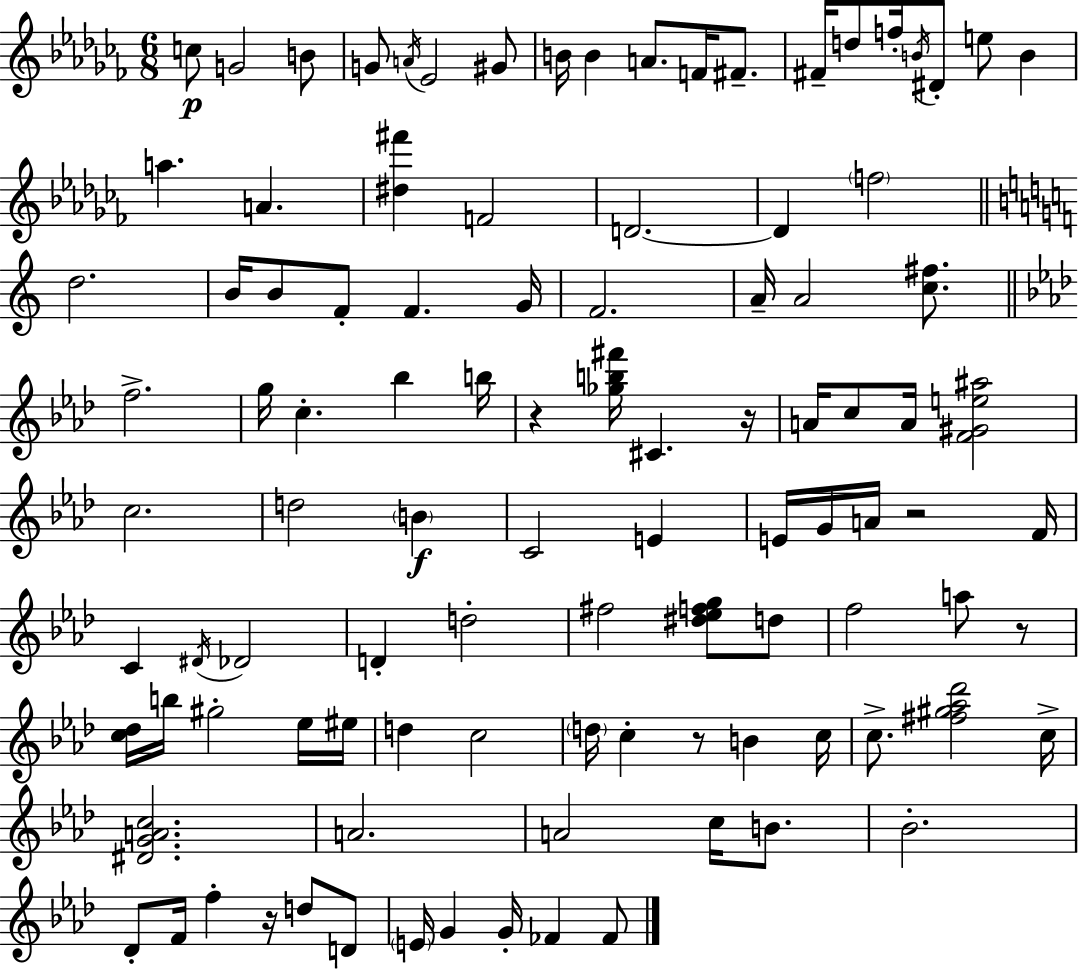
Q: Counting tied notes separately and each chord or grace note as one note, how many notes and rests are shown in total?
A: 102